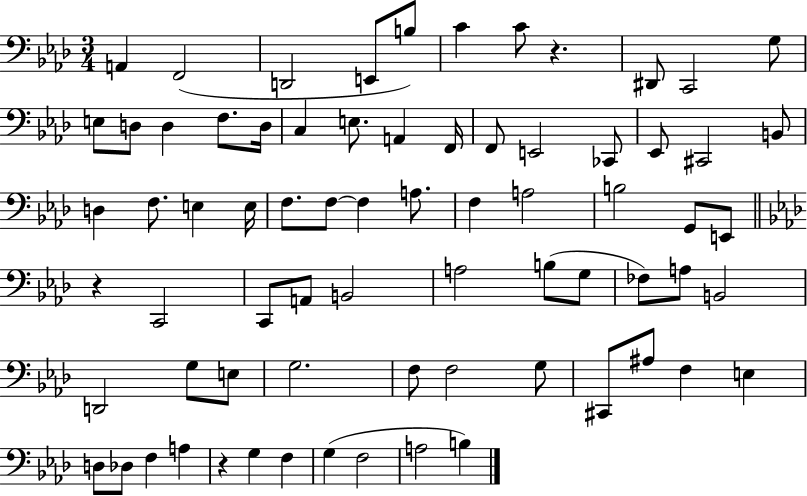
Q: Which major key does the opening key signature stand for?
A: Ab major